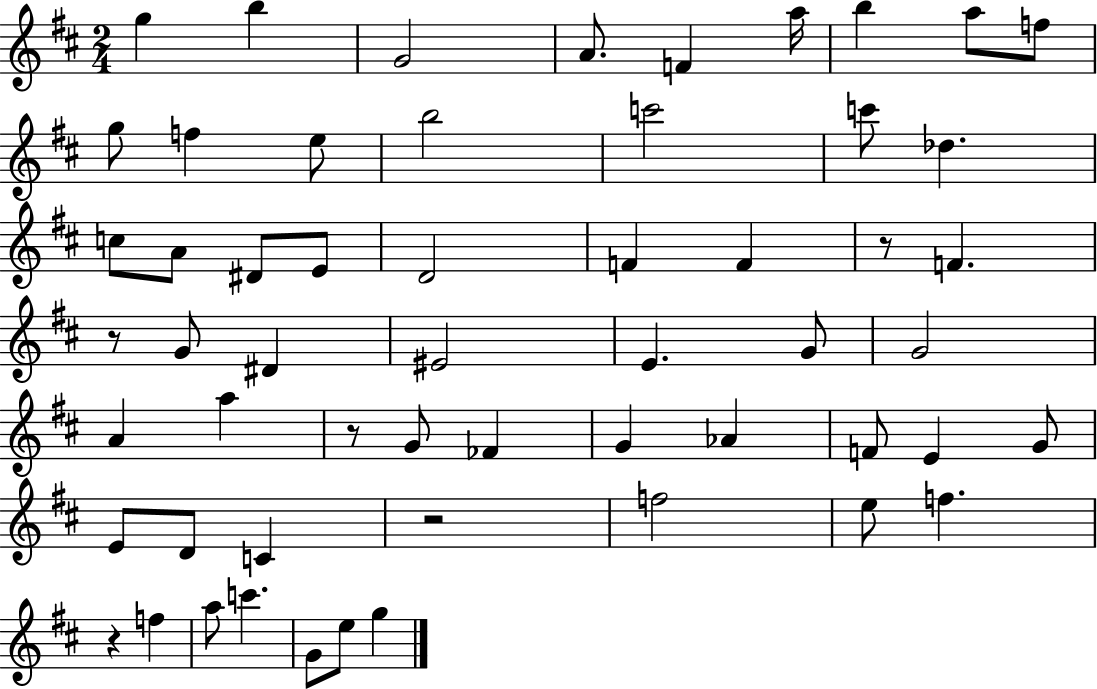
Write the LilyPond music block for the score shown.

{
  \clef treble
  \numericTimeSignature
  \time 2/4
  \key d \major
  g''4 b''4 | g'2 | a'8. f'4 a''16 | b''4 a''8 f''8 | \break g''8 f''4 e''8 | b''2 | c'''2 | c'''8 des''4. | \break c''8 a'8 dis'8 e'8 | d'2 | f'4 f'4 | r8 f'4. | \break r8 g'8 dis'4 | eis'2 | e'4. g'8 | g'2 | \break a'4 a''4 | r8 g'8 fes'4 | g'4 aes'4 | f'8 e'4 g'8 | \break e'8 d'8 c'4 | r2 | f''2 | e''8 f''4. | \break r4 f''4 | a''8 c'''4. | g'8 e''8 g''4 | \bar "|."
}